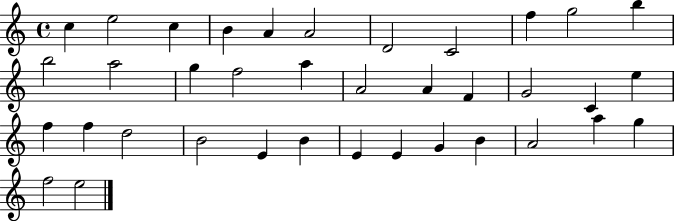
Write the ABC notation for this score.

X:1
T:
M:C
L:1/8
K:C
c2 e4 c2 | B2 A2 A4 | D4 C4 | f2 g4 b2 |
b4 a4 | g2 f4 a2 | A4 A2 F2 | G4 C2 e2 |
f2 f2 d4 | B4 E2 B2 | E2 E2 G2 B2 | A4 a2 g2 |
f4 e4 |]